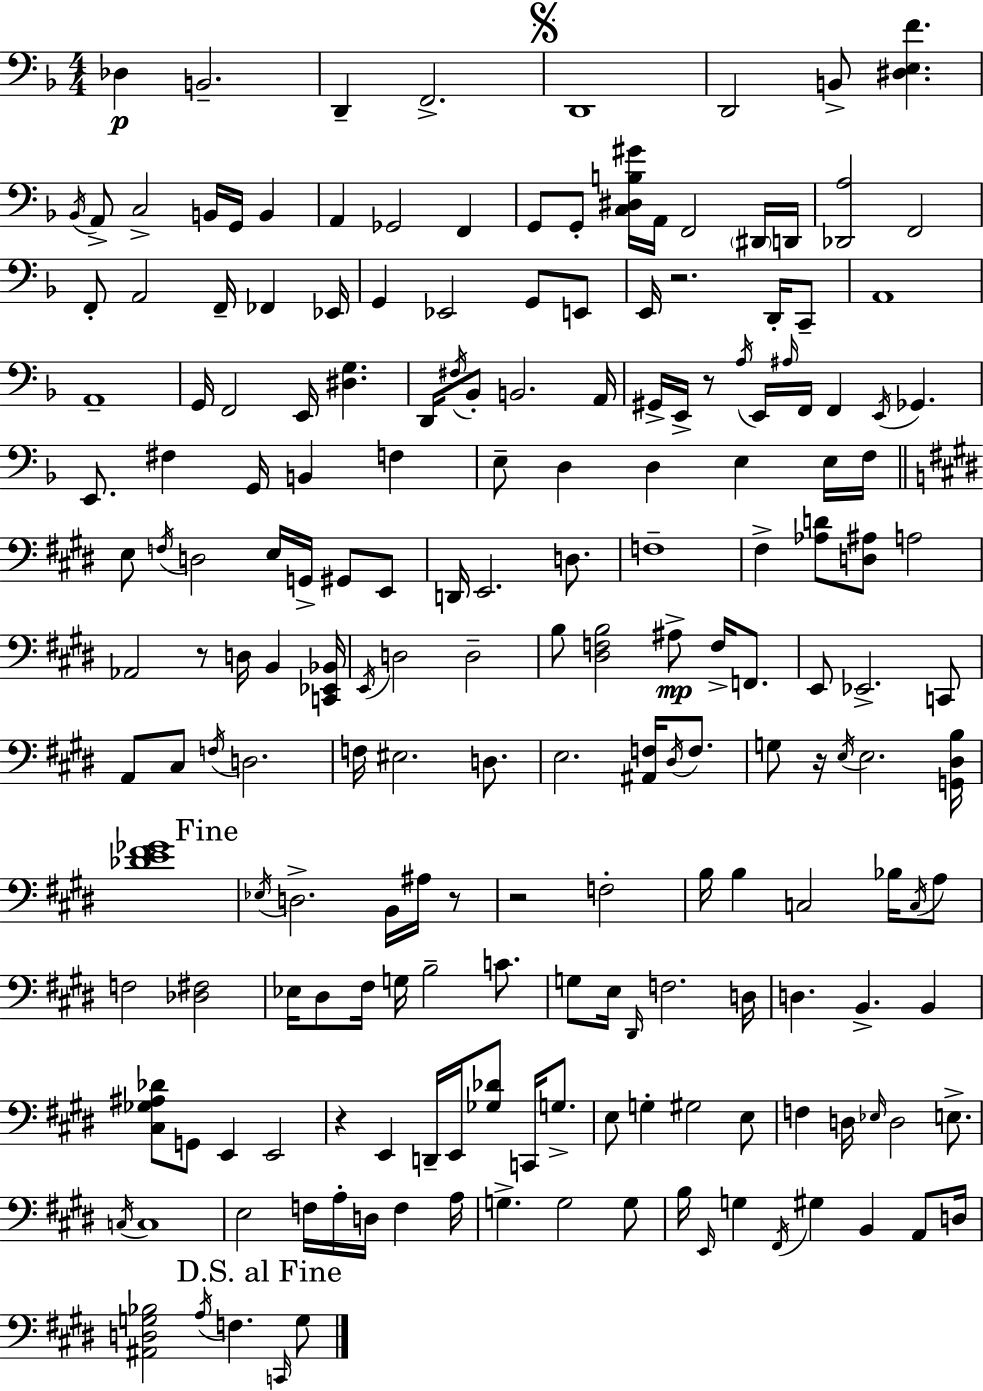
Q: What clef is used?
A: bass